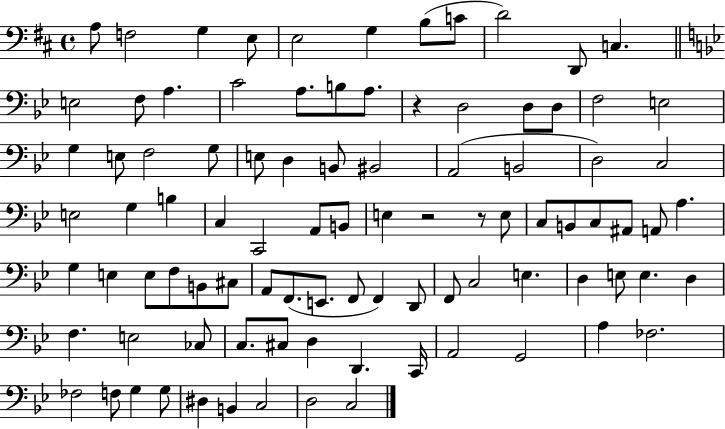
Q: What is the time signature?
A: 4/4